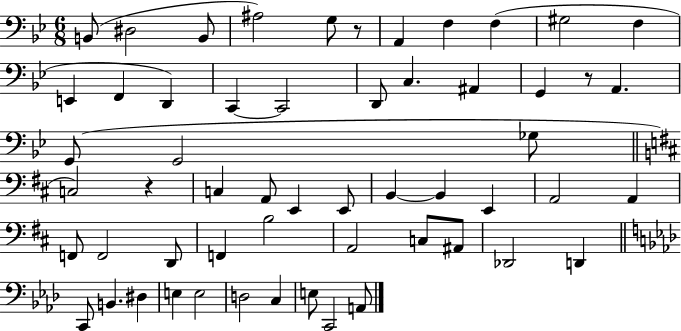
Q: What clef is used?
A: bass